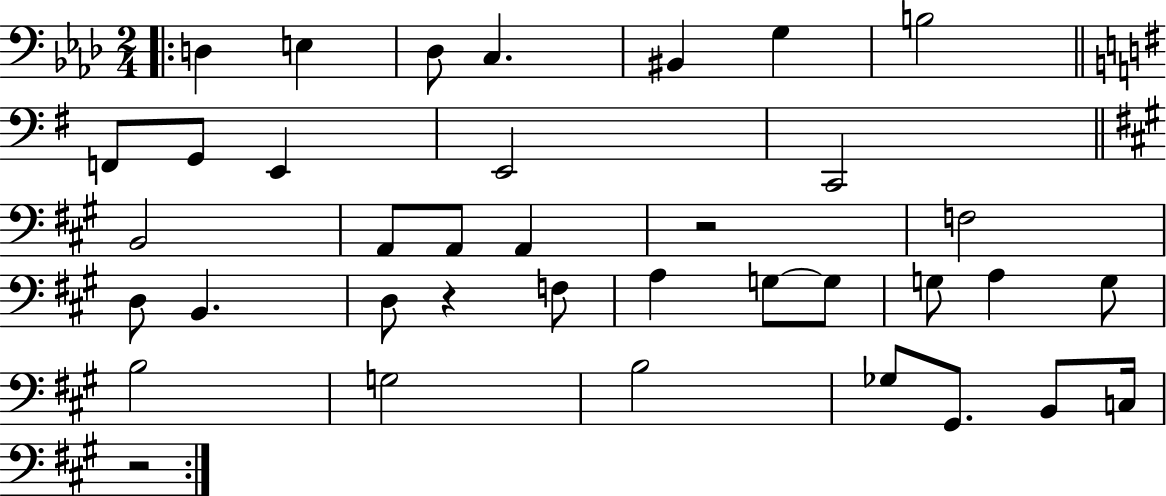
X:1
T:
M:2/4
L:1/8
K:Ab clef=bass
|: =D,2 =E,2 | D, C,3 | ^B,,2 G,2 | =B,4 ||
K:G clef=bass
=F,, G,, E,,2 | E,,4 | C,,4 ||
K:A clef=bass
B,,4 | A,, A,, A,,2 | z4 | =F,4 |
D, B,,3 | D, z2 =F, | A,2 =G,- =G, | =G, A,2 =G, |
B,4 | =G,4 | B,4 | _G, ^G,,3/2 B,, =C,/2 |
z4 :|